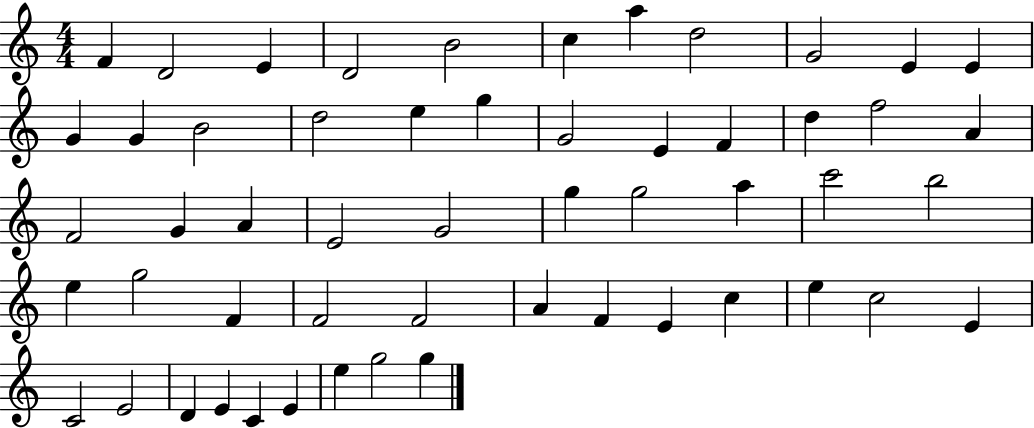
{
  \clef treble
  \numericTimeSignature
  \time 4/4
  \key c \major
  f'4 d'2 e'4 | d'2 b'2 | c''4 a''4 d''2 | g'2 e'4 e'4 | \break g'4 g'4 b'2 | d''2 e''4 g''4 | g'2 e'4 f'4 | d''4 f''2 a'4 | \break f'2 g'4 a'4 | e'2 g'2 | g''4 g''2 a''4 | c'''2 b''2 | \break e''4 g''2 f'4 | f'2 f'2 | a'4 f'4 e'4 c''4 | e''4 c''2 e'4 | \break c'2 e'2 | d'4 e'4 c'4 e'4 | e''4 g''2 g''4 | \bar "|."
}